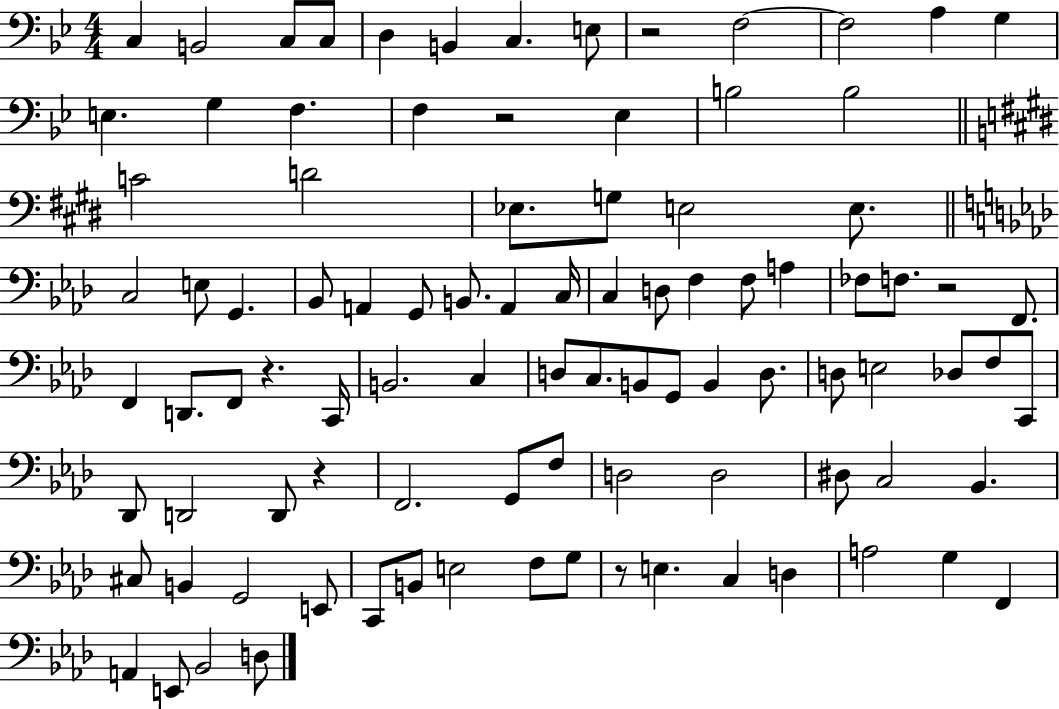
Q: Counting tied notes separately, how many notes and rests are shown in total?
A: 95